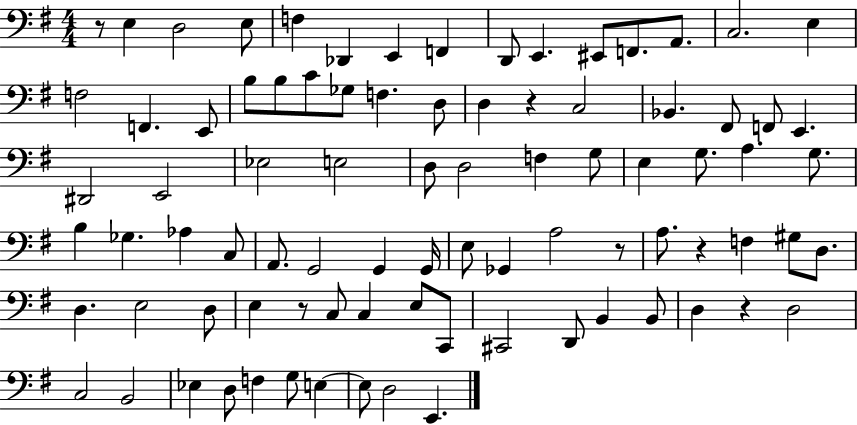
{
  \clef bass
  \numericTimeSignature
  \time 4/4
  \key g \major
  r8 e4 d2 e8 | f4 des,4 e,4 f,4 | d,8 e,4. eis,8 f,8. a,8. | c2. e4 | \break f2 f,4. e,8 | b8 b8 c'8 ges8 f4. d8 | d4 r4 c2 | bes,4. fis,8 f,8 e,4. | \break dis,2 e,2 | ees2 e2 | d8 d2 f4 g8 | e4 g8. a4. g8. | \break b4 ges4. aes4 c8 | a,8. g,2 g,4 g,16 | e8 ges,4 a2 r8 | a8. r4 f4 gis8 d8. | \break d4. e2 d8 | e4 r8 c8 c4 e8 c,8 | cis,2 d,8 b,4 b,8 | d4 r4 d2 | \break c2 b,2 | ees4 d8 f4 g8 e4~ | e8 d2 e,4. | \bar "|."
}